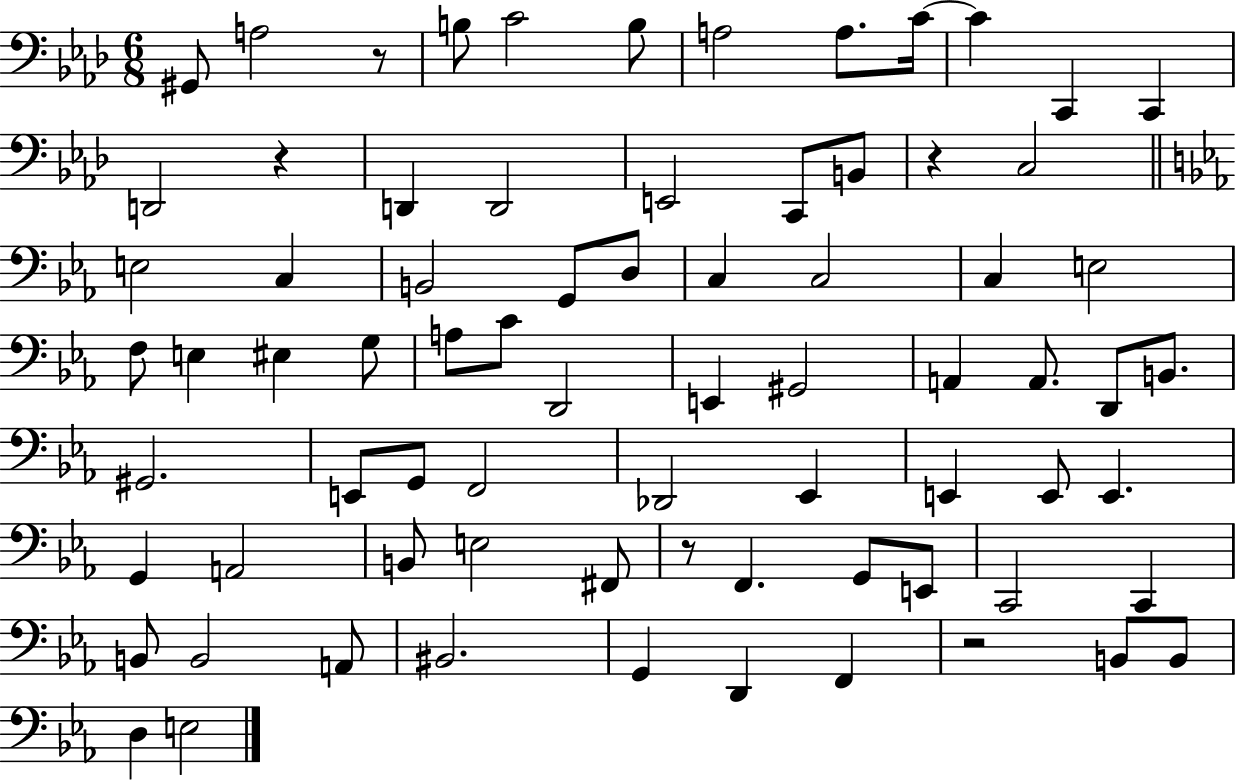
{
  \clef bass
  \numericTimeSignature
  \time 6/8
  \key aes \major
  gis,8 a2 r8 | b8 c'2 b8 | a2 a8. c'16~ | c'4 c,4 c,4 | \break d,2 r4 | d,4 d,2 | e,2 c,8 b,8 | r4 c2 | \break \bar "||" \break \key ees \major e2 c4 | b,2 g,8 d8 | c4 c2 | c4 e2 | \break f8 e4 eis4 g8 | a8 c'8 d,2 | e,4 gis,2 | a,4 a,8. d,8 b,8. | \break gis,2. | e,8 g,8 f,2 | des,2 ees,4 | e,4 e,8 e,4. | \break g,4 a,2 | b,8 e2 fis,8 | r8 f,4. g,8 e,8 | c,2 c,4 | \break b,8 b,2 a,8 | bis,2. | g,4 d,4 f,4 | r2 b,8 b,8 | \break d4 e2 | \bar "|."
}